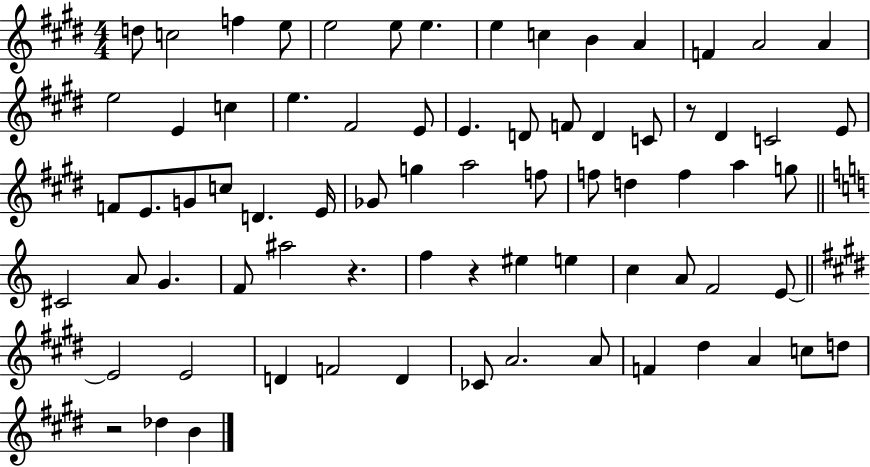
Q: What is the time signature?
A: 4/4